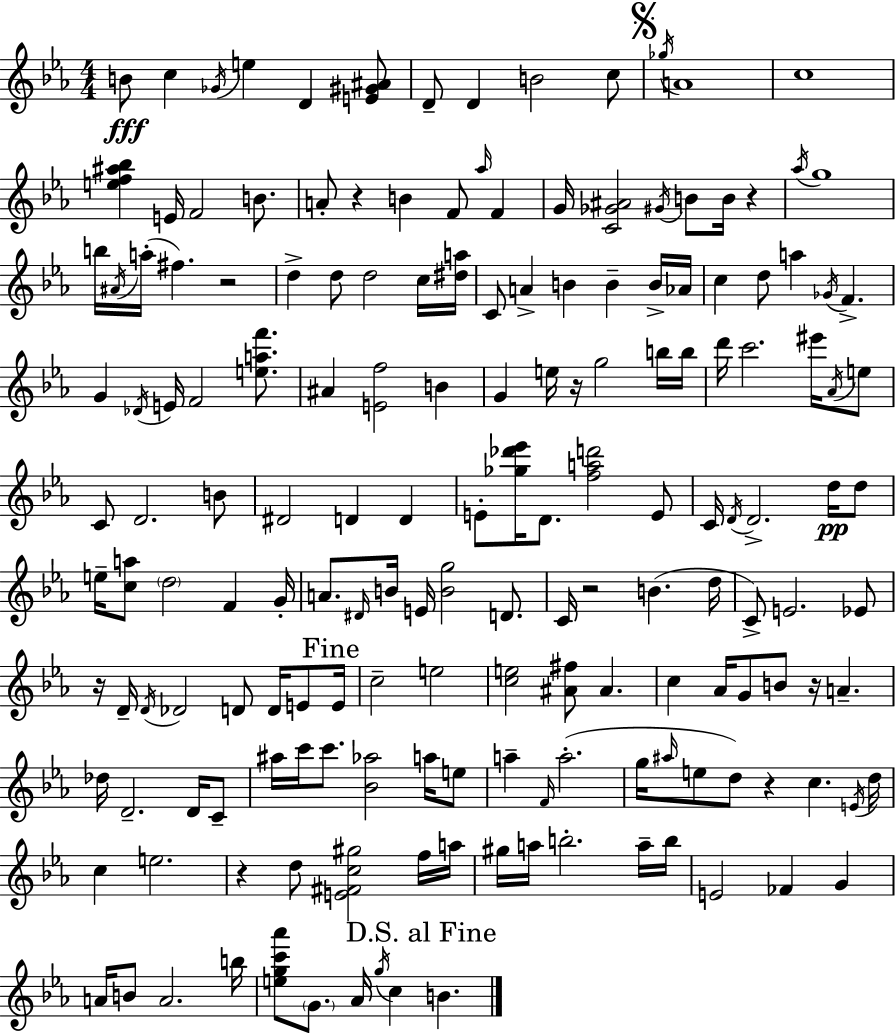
{
  \clef treble
  \numericTimeSignature
  \time 4/4
  \key c \minor
  b'8\fff c''4 \acciaccatura { ges'16 } e''4 d'4 <e' gis' ais'>8 | d'8-- d'4 b'2 c''8 | \mark \markup { \musicglyph "scripts.segno" } \acciaccatura { ges''16 } a'1 | c''1 | \break <e'' f'' ais'' bes''>4 e'16 f'2 b'8. | a'8-. r4 b'4 f'8 \grace { aes''16 } f'4 | g'16 <c' ges' ais'>2 \acciaccatura { gis'16 } b'8 b'16 r4 | \acciaccatura { aes''16 } g''1 | \break b''16 \acciaccatura { ais'16 }( a''16-. fis''4.) r2 | d''4-> d''8 d''2 c''16 <dis'' a''>16 | c'8 a'4-> b'4 b'4-- b'16-> aes'16 | c''4 d''8 a''4 \acciaccatura { ges'16 } f'4.-> | \break g'4 \acciaccatura { des'16 } e'16 f'2 <e'' a'' f'''>8. | ais'4 <e' f''>2 b'4 | g'4 e''16 r16 g''2 b''16 b''16 | d'''16 c'''2. eis'''16 \acciaccatura { aes'16 } e''8 | \break c'8 d'2. b'8 | dis'2 d'4 d'4 | e'8-. <ges'' des''' ees'''>16 d'8. <f'' a'' d'''>2 e'8 | c'16 \acciaccatura { d'16 } d'2.-> d''16\pp d''8 | \break e''16-- <c'' a''>8 \parenthesize d''2 f'4 g'16-. | a'8. \grace { dis'16 } b'16 e'16 <b' g''>2 d'8. | c'16 r2 b'4.( d''16 | c'8->) e'2. ees'8 | \break r16 d'16-- \acciaccatura { d'16 } des'2 d'8 d'16 e'8 e'16 | \once \override Score.RehearsalMark.break-visibility = #begin-of-line-invisible \once \override Score.RehearsalMark.self-alignment-X = #RIGHT \mark "Fine" c''2-- e''2 | <c'' e''>2 <ais' fis''>8 ais'4. | c''4 aes'16 g'8 b'8 r16 a'4.-- | \break des''16 d'2.-- d'16 c'8-- | ais''16 c'''16 c'''8. <bes' aes''>2 a''16 e''8 | a''4-- \grace { f'16 }( a''2.-. | g''16 \grace { ais''16 } e''8 d''8) r4 c''4. \acciaccatura { e'16 } d''16 | \break c''4 e''2. | r4 d''8 <e' fis' c'' gis''>2 f''16 a''16 | gis''16 a''16 b''2.-. a''16-- b''16 | e'2 fes'4 g'4 | \break a'16 b'8 a'2. b''16 | <e'' g'' c''' aes'''>8 \parenthesize g'8. aes'16 \acciaccatura { g''16 } c''4 b'4. | \once \override Score.RehearsalMark.break-visibility = #begin-of-line-invisible \once \override Score.RehearsalMark.self-alignment-X = #RIGHT \mark "D.S. al Fine" \bar "|."
}